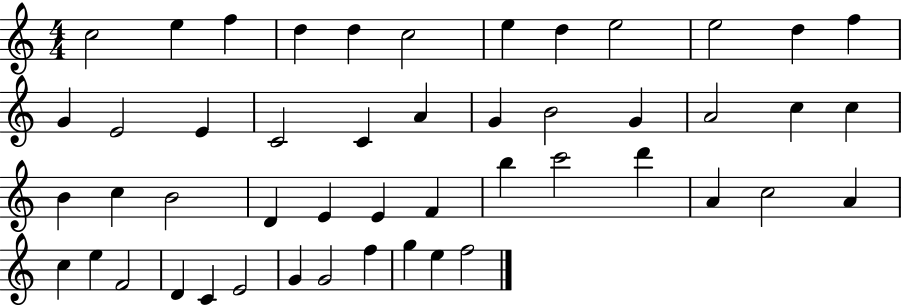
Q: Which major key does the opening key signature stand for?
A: C major